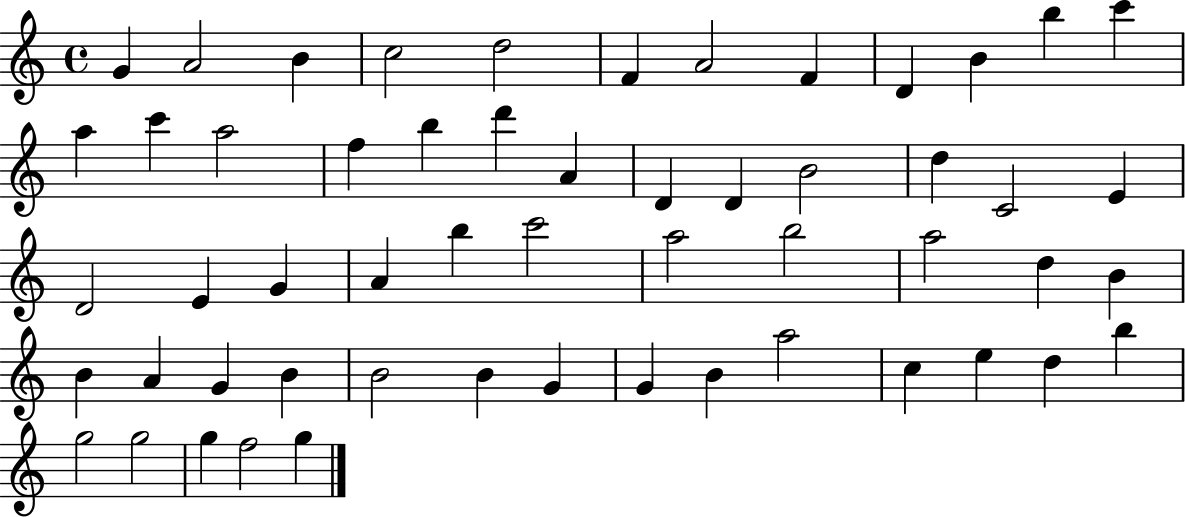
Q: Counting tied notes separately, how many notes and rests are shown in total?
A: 55